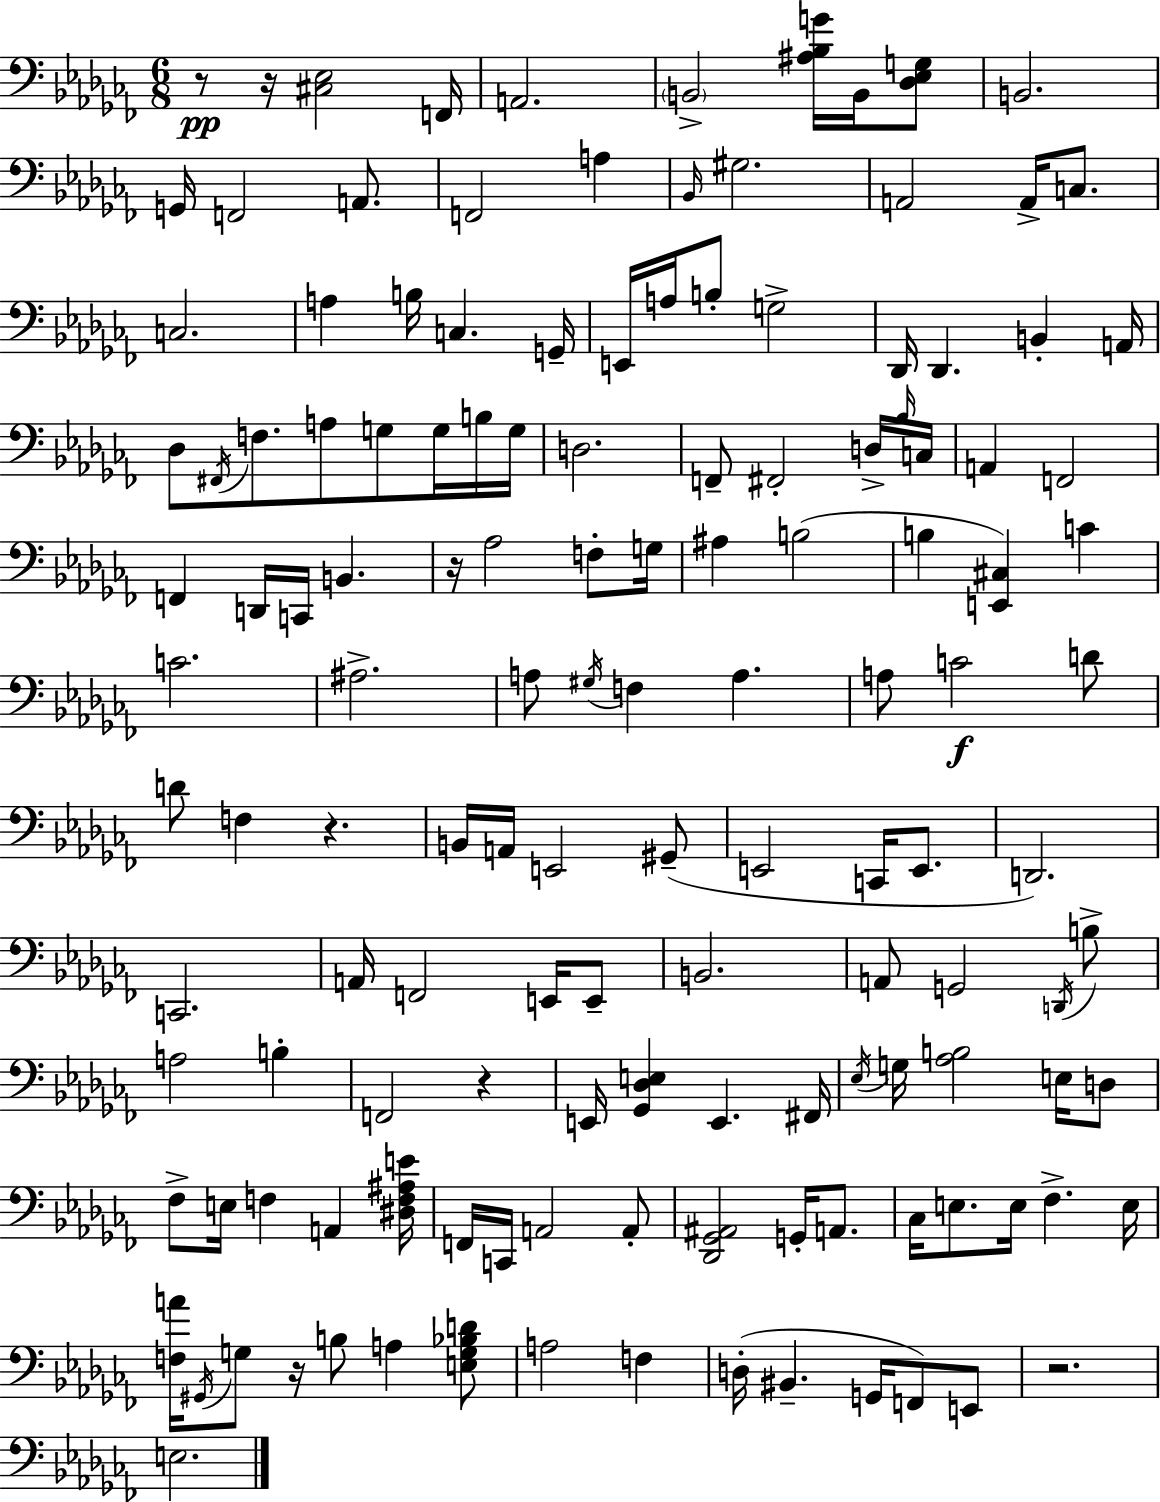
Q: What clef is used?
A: bass